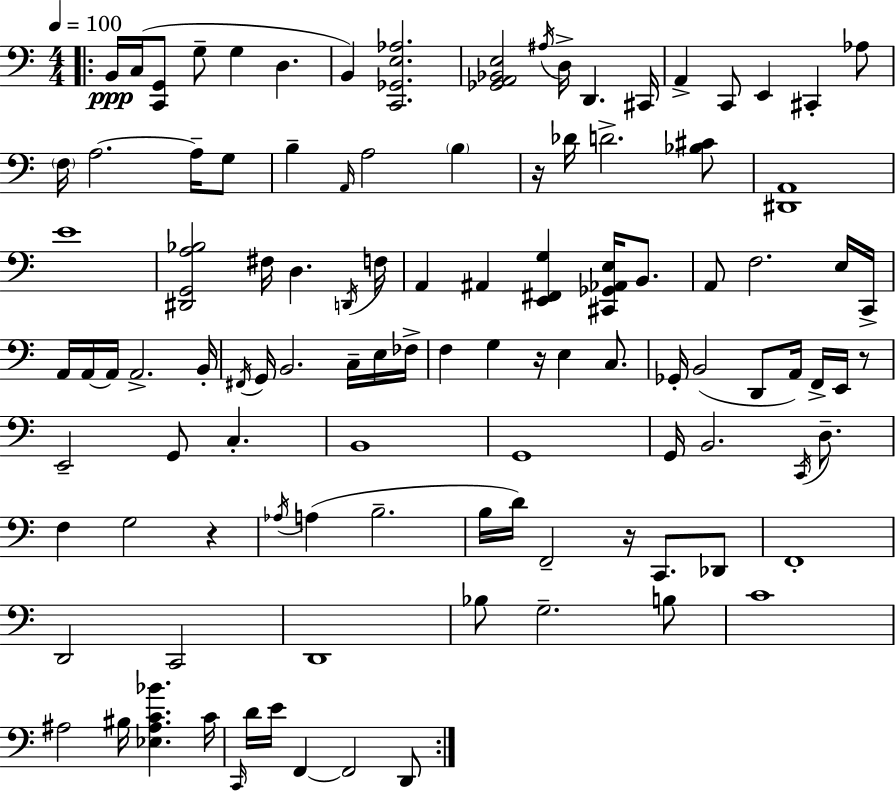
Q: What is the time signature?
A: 4/4